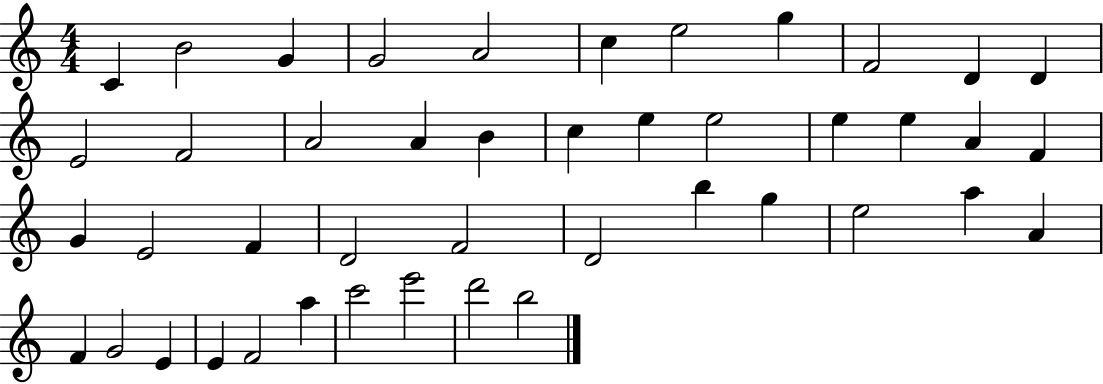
{
  \clef treble
  \numericTimeSignature
  \time 4/4
  \key c \major
  c'4 b'2 g'4 | g'2 a'2 | c''4 e''2 g''4 | f'2 d'4 d'4 | \break e'2 f'2 | a'2 a'4 b'4 | c''4 e''4 e''2 | e''4 e''4 a'4 f'4 | \break g'4 e'2 f'4 | d'2 f'2 | d'2 b''4 g''4 | e''2 a''4 a'4 | \break f'4 g'2 e'4 | e'4 f'2 a''4 | c'''2 e'''2 | d'''2 b''2 | \break \bar "|."
}